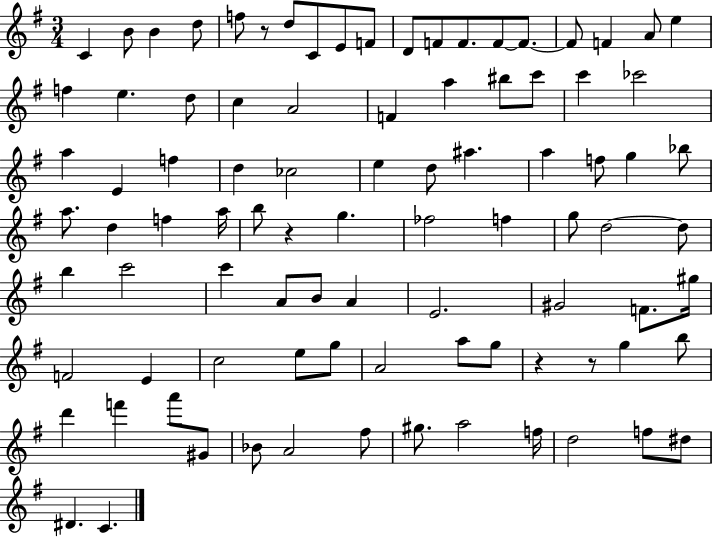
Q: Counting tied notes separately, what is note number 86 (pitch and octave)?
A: D#4